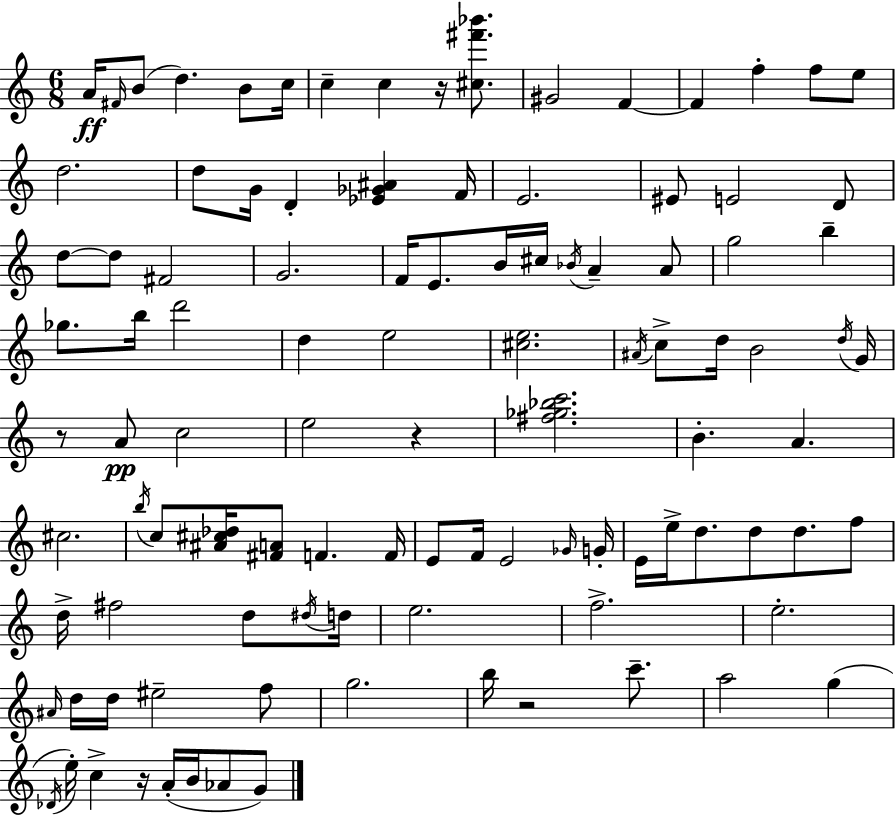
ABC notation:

X:1
T:
M:6/8
L:1/8
K:Am
!ff!A/2 {^F/2} (B d3) B c/2 | !tenuto!c2 c2 z/2 [^c^f'_b']3/2 | ^G4 F2- | F2 .f2 f e |
d6 | d G/2 .D2 [_E_G^A]2 F/2 | E6 | ^E =E4 D |
d- d ^F4 | G6 | F/2 E3/2 B/2 ^c/2 {/_B/2} !tenuto!A2 A | g4 !tenuto!b2 |
_g3/2 b/2 d'4 | d2 e4 | [^ce]6 | {/^A/2} !accent!c d/2 B4 {/d/2} G/2 |
z !pp!A c4 | e4 z2 | [^f_g_bc']6 | .B3 A3 |
^c6 | {/b/2} c [^A^c_d]/2 [^F=A] =F3 =F/2 | E F/2 E4 {_G/2} .=G/2 | E/2 !accent!e/2 d3/2 d d3/2 f |
!accent!d/2 ^f4 d {/^d/2} =d/2 | e6 | !accent!f6 | .e6 |
{^A/2} d/2 d/2 !tenuto!^e4 f | g6 | b/2 z4 !tenuto!c'3/2 | a4 (g2 |
{/_D/2} .e/2) !accent!c2 z/2 (.A/2 B/2 _A G) |]